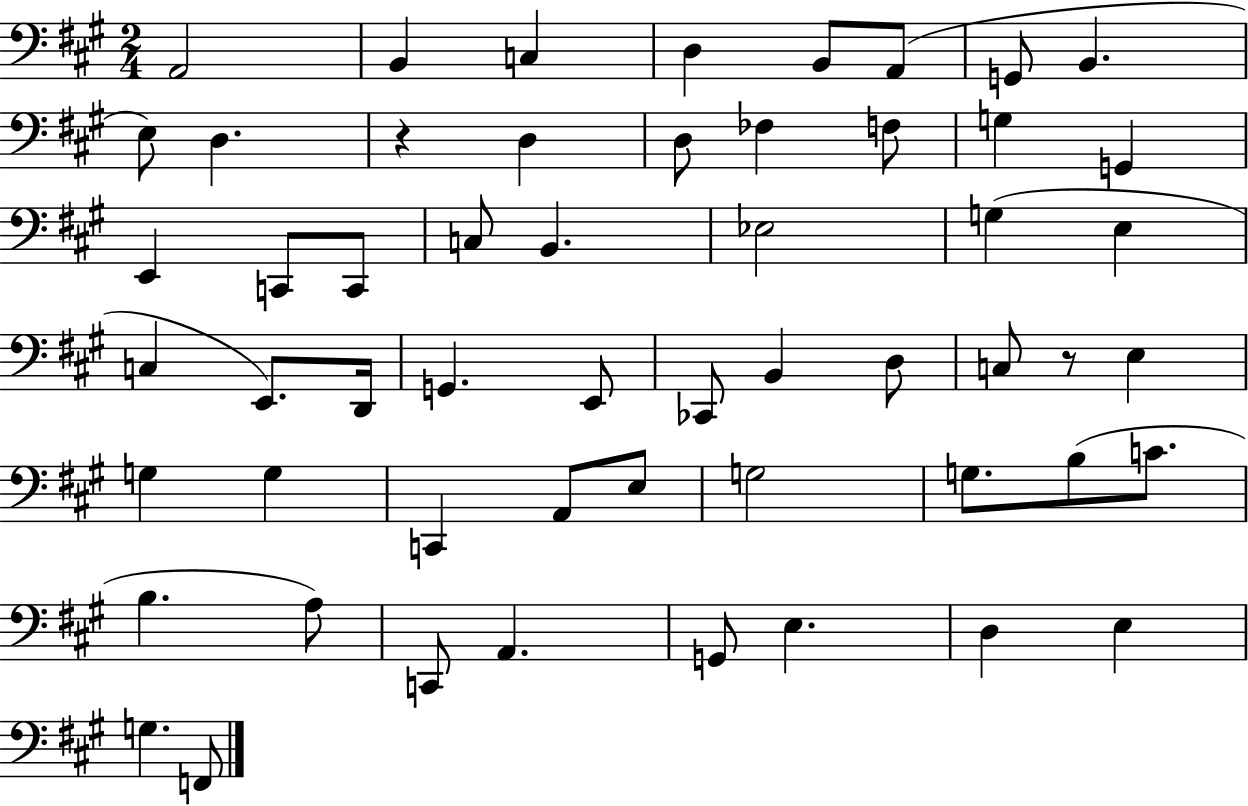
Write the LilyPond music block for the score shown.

{
  \clef bass
  \numericTimeSignature
  \time 2/4
  \key a \major
  a,2 | b,4 c4 | d4 b,8 a,8( | g,8 b,4. | \break e8) d4. | r4 d4 | d8 fes4 f8 | g4 g,4 | \break e,4 c,8 c,8 | c8 b,4. | ees2 | g4( e4 | \break c4 e,8.) d,16 | g,4. e,8 | ces,8 b,4 d8 | c8 r8 e4 | \break g4 g4 | c,4 a,8 e8 | g2 | g8. b8( c'8. | \break b4. a8) | c,8 a,4. | g,8 e4. | d4 e4 | \break g4. f,8 | \bar "|."
}